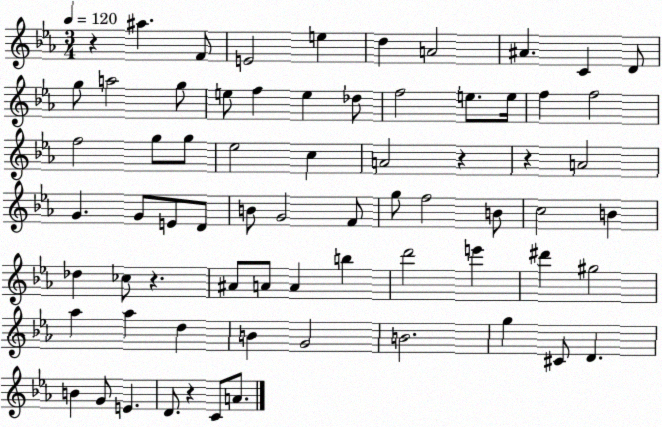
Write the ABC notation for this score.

X:1
T:
M:3/4
L:1/8
Q:1/4=120
K:Eb
z2 ^a3 F | =E4 =e2 | d2 =A4 | ^A3 C2 D |
g =a4 g | =e f2 =e2 _d | f4 =e3/2 =e/2 | f2 f4 |
f4 g g | e4 c2 | =A4 z2 | z2 =A4 |
G3 G =E D | =B G4 F | g f4 =B | c4 =B2 |
_d2 _c z3 | ^A =A =A2 =b2 | d'4 =e'2 | ^d'2 ^g4 |
a2 a2 d2 | =B2 G4 | =B6 | g2 ^C D3 |
=B2 G =E3 | D3/2 z2 C =A3/2 |]